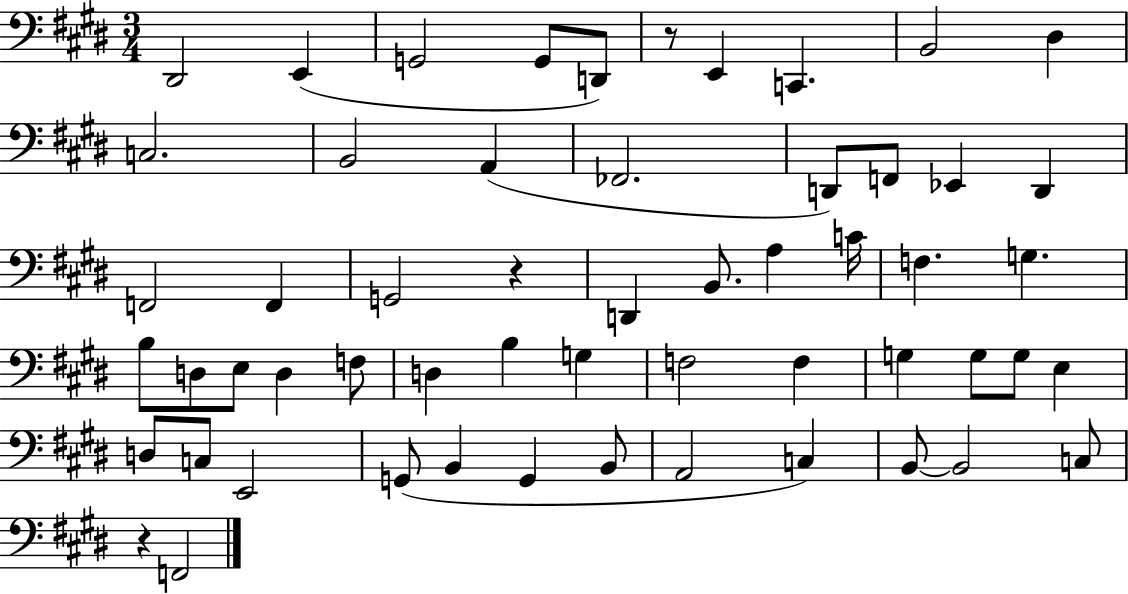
D#2/h E2/q G2/h G2/e D2/e R/e E2/q C2/q. B2/h D#3/q C3/h. B2/h A2/q Fb2/h. D2/e F2/e Eb2/q D2/q F2/h F2/q G2/h R/q D2/q B2/e. A3/q C4/s F3/q. G3/q. B3/e D3/e E3/e D3/q F3/e D3/q B3/q G3/q F3/h F3/q G3/q G3/e G3/e E3/q D3/e C3/e E2/h G2/e B2/q G2/q B2/e A2/h C3/q B2/e B2/h C3/e R/q F2/h